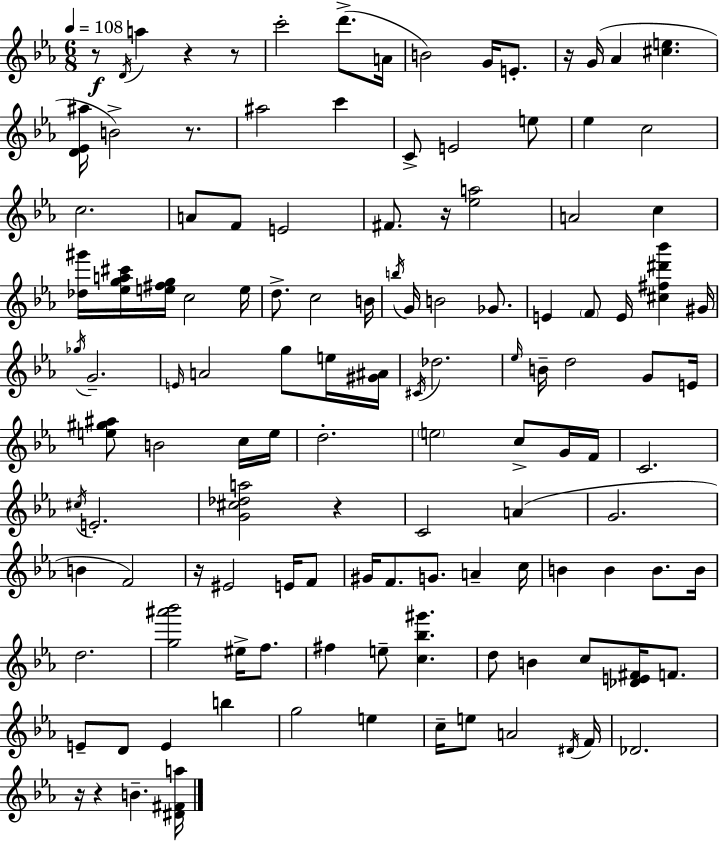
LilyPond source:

{
  \clef treble
  \numericTimeSignature
  \time 6/8
  \key ees \major
  \tempo 4 = 108
  r8\f \acciaccatura { d'16 } a''4 r4 r8 | c'''2-. d'''8.->( a'16 | b'2) g'16 e'8.-. | r16 g'16( aes'4 <cis'' e''>4. | \break <d' ees' ais''>16 b'2->) r8. | ais''2 c'''4 | c'8-> e'2 e''8 | ees''4 c''2 | \break c''2. | a'8 f'8 e'2 | fis'8. r16 <ees'' a''>2 | a'2 c''4 | \break <des'' gis'''>16 <ees'' g'' a'' cis'''>16 <e'' fis'' g''>16 c''2 e''16 | d''8.-> c''2 b'16 | \acciaccatura { b''16 } g'16 b'2 ges'8. | e'4 \parenthesize f'8 e'16 <cis'' fis'' dis''' bes'''>4 gis'16 | \break \acciaccatura { ges''16 } g'2.-- | \grace { e'16 } a'2 g''8 e''16 <gis' ais'>16 | \acciaccatura { cis'16 } des''2. | \grace { ees''16 } b'16-- d''2 g'8 e'16 | \break <e'' gis'' ais''>8 b'2 c''16 e''16 | d''2.-. | \parenthesize e''2 c''8-> g'16 f'16 | c'2. | \break \acciaccatura { cis''16 } e'2.-. | <g' cis'' des'' a''>2 r4 | c'2 a'4( | g'2. | \break b'4 f'2) | r16 eis'2 e'16 f'8 | gis'16 f'8. g'8. a'4-- c''16 | b'4 b'4 b'8. b'16 | \break d''2. | <g'' ais''' bes'''>2 eis''16-> f''8. | fis''4 e''8-- <c'' bes'' gis'''>4. | d''8 b'4 c''8 <des' e' fis'>16 f'8. | \break e'8-- d'8 e'4 b''4 | g''2 e''4 | c''16-- e''8 a'2 \acciaccatura { dis'16 } f'16 | des'2. | \break r16 r4 b'4.-- <dis' fis' a''>16 | \bar "|."
}